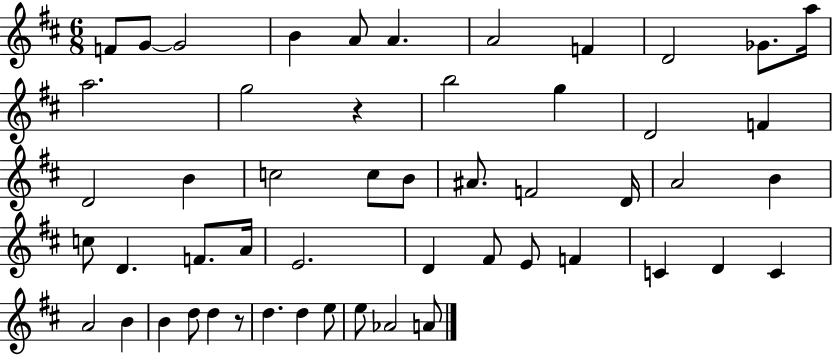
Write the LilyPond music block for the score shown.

{
  \clef treble
  \numericTimeSignature
  \time 6/8
  \key d \major
  f'8 g'8~ g'2 | b'4 a'8 a'4. | a'2 f'4 | d'2 ges'8. a''16 | \break a''2. | g''2 r4 | b''2 g''4 | d'2 f'4 | \break d'2 b'4 | c''2 c''8 b'8 | ais'8. f'2 d'16 | a'2 b'4 | \break c''8 d'4. f'8. a'16 | e'2. | d'4 fis'8 e'8 f'4 | c'4 d'4 c'4 | \break a'2 b'4 | b'4 d''8 d''4 r8 | d''4. d''4 e''8 | e''8 aes'2 a'8 | \break \bar "|."
}